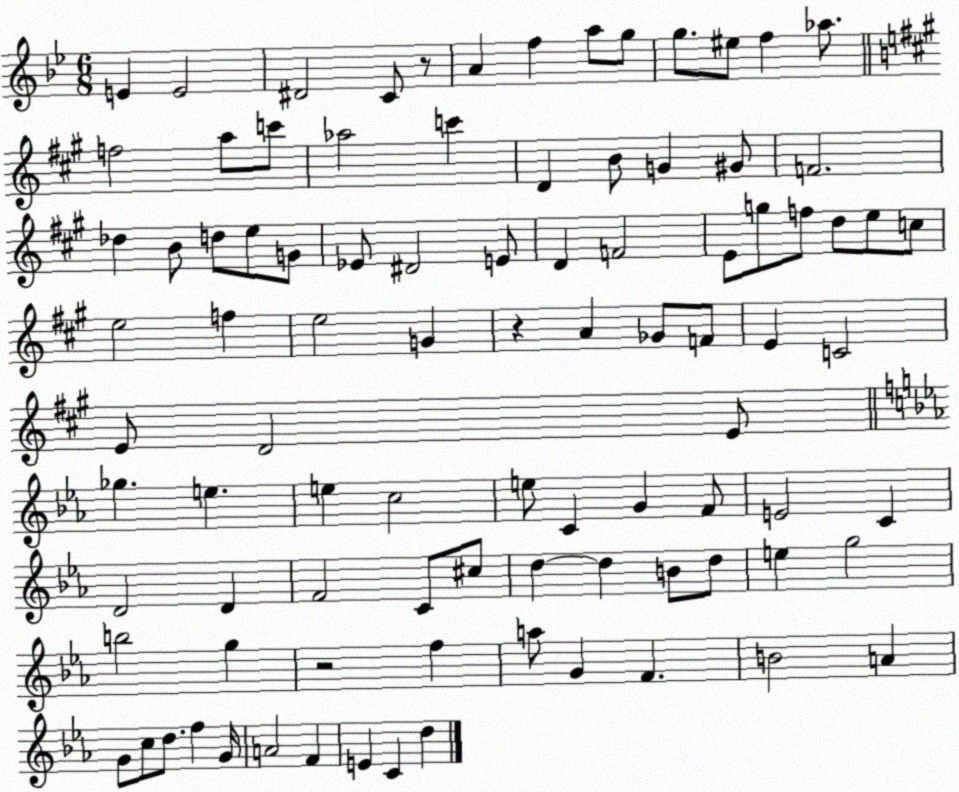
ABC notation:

X:1
T:
M:6/8
L:1/8
K:Bb
=E2 =E4 | ^D4 C z | A2 f2 a g | g3/2 ^e f2 _a3/2 ||
K:A
=f4 a =c' | _a4 =c'2 | D2 B =G2 ^G | =F6 |
_d2 B =d e =G | _E ^D4 =E | D2 =F4 | E =g =f d e =c |
e4 =f2 | e4 =G2 | z2 A2 _G =F | E2 =C4 |
E D4 E ||
K:Eb
_g3 =e3 | =e2 c4 | =e C2 G2 F | =E4 C2 |
D4 D2 | F4 C ^c | d2- d2 =B d | =e2 g4 |
=b4 g2 | z4 f2 | =a G2 F3 | =B4 =A2 |
G c d3/2 f2 G/2 | =A4 F2 | =E2 C2 d2 |]